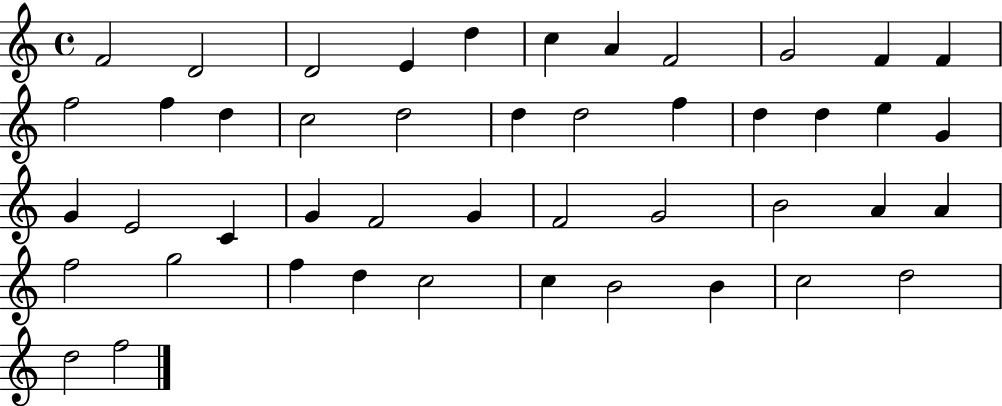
{
  \clef treble
  \time 4/4
  \defaultTimeSignature
  \key c \major
  f'2 d'2 | d'2 e'4 d''4 | c''4 a'4 f'2 | g'2 f'4 f'4 | \break f''2 f''4 d''4 | c''2 d''2 | d''4 d''2 f''4 | d''4 d''4 e''4 g'4 | \break g'4 e'2 c'4 | g'4 f'2 g'4 | f'2 g'2 | b'2 a'4 a'4 | \break f''2 g''2 | f''4 d''4 c''2 | c''4 b'2 b'4 | c''2 d''2 | \break d''2 f''2 | \bar "|."
}